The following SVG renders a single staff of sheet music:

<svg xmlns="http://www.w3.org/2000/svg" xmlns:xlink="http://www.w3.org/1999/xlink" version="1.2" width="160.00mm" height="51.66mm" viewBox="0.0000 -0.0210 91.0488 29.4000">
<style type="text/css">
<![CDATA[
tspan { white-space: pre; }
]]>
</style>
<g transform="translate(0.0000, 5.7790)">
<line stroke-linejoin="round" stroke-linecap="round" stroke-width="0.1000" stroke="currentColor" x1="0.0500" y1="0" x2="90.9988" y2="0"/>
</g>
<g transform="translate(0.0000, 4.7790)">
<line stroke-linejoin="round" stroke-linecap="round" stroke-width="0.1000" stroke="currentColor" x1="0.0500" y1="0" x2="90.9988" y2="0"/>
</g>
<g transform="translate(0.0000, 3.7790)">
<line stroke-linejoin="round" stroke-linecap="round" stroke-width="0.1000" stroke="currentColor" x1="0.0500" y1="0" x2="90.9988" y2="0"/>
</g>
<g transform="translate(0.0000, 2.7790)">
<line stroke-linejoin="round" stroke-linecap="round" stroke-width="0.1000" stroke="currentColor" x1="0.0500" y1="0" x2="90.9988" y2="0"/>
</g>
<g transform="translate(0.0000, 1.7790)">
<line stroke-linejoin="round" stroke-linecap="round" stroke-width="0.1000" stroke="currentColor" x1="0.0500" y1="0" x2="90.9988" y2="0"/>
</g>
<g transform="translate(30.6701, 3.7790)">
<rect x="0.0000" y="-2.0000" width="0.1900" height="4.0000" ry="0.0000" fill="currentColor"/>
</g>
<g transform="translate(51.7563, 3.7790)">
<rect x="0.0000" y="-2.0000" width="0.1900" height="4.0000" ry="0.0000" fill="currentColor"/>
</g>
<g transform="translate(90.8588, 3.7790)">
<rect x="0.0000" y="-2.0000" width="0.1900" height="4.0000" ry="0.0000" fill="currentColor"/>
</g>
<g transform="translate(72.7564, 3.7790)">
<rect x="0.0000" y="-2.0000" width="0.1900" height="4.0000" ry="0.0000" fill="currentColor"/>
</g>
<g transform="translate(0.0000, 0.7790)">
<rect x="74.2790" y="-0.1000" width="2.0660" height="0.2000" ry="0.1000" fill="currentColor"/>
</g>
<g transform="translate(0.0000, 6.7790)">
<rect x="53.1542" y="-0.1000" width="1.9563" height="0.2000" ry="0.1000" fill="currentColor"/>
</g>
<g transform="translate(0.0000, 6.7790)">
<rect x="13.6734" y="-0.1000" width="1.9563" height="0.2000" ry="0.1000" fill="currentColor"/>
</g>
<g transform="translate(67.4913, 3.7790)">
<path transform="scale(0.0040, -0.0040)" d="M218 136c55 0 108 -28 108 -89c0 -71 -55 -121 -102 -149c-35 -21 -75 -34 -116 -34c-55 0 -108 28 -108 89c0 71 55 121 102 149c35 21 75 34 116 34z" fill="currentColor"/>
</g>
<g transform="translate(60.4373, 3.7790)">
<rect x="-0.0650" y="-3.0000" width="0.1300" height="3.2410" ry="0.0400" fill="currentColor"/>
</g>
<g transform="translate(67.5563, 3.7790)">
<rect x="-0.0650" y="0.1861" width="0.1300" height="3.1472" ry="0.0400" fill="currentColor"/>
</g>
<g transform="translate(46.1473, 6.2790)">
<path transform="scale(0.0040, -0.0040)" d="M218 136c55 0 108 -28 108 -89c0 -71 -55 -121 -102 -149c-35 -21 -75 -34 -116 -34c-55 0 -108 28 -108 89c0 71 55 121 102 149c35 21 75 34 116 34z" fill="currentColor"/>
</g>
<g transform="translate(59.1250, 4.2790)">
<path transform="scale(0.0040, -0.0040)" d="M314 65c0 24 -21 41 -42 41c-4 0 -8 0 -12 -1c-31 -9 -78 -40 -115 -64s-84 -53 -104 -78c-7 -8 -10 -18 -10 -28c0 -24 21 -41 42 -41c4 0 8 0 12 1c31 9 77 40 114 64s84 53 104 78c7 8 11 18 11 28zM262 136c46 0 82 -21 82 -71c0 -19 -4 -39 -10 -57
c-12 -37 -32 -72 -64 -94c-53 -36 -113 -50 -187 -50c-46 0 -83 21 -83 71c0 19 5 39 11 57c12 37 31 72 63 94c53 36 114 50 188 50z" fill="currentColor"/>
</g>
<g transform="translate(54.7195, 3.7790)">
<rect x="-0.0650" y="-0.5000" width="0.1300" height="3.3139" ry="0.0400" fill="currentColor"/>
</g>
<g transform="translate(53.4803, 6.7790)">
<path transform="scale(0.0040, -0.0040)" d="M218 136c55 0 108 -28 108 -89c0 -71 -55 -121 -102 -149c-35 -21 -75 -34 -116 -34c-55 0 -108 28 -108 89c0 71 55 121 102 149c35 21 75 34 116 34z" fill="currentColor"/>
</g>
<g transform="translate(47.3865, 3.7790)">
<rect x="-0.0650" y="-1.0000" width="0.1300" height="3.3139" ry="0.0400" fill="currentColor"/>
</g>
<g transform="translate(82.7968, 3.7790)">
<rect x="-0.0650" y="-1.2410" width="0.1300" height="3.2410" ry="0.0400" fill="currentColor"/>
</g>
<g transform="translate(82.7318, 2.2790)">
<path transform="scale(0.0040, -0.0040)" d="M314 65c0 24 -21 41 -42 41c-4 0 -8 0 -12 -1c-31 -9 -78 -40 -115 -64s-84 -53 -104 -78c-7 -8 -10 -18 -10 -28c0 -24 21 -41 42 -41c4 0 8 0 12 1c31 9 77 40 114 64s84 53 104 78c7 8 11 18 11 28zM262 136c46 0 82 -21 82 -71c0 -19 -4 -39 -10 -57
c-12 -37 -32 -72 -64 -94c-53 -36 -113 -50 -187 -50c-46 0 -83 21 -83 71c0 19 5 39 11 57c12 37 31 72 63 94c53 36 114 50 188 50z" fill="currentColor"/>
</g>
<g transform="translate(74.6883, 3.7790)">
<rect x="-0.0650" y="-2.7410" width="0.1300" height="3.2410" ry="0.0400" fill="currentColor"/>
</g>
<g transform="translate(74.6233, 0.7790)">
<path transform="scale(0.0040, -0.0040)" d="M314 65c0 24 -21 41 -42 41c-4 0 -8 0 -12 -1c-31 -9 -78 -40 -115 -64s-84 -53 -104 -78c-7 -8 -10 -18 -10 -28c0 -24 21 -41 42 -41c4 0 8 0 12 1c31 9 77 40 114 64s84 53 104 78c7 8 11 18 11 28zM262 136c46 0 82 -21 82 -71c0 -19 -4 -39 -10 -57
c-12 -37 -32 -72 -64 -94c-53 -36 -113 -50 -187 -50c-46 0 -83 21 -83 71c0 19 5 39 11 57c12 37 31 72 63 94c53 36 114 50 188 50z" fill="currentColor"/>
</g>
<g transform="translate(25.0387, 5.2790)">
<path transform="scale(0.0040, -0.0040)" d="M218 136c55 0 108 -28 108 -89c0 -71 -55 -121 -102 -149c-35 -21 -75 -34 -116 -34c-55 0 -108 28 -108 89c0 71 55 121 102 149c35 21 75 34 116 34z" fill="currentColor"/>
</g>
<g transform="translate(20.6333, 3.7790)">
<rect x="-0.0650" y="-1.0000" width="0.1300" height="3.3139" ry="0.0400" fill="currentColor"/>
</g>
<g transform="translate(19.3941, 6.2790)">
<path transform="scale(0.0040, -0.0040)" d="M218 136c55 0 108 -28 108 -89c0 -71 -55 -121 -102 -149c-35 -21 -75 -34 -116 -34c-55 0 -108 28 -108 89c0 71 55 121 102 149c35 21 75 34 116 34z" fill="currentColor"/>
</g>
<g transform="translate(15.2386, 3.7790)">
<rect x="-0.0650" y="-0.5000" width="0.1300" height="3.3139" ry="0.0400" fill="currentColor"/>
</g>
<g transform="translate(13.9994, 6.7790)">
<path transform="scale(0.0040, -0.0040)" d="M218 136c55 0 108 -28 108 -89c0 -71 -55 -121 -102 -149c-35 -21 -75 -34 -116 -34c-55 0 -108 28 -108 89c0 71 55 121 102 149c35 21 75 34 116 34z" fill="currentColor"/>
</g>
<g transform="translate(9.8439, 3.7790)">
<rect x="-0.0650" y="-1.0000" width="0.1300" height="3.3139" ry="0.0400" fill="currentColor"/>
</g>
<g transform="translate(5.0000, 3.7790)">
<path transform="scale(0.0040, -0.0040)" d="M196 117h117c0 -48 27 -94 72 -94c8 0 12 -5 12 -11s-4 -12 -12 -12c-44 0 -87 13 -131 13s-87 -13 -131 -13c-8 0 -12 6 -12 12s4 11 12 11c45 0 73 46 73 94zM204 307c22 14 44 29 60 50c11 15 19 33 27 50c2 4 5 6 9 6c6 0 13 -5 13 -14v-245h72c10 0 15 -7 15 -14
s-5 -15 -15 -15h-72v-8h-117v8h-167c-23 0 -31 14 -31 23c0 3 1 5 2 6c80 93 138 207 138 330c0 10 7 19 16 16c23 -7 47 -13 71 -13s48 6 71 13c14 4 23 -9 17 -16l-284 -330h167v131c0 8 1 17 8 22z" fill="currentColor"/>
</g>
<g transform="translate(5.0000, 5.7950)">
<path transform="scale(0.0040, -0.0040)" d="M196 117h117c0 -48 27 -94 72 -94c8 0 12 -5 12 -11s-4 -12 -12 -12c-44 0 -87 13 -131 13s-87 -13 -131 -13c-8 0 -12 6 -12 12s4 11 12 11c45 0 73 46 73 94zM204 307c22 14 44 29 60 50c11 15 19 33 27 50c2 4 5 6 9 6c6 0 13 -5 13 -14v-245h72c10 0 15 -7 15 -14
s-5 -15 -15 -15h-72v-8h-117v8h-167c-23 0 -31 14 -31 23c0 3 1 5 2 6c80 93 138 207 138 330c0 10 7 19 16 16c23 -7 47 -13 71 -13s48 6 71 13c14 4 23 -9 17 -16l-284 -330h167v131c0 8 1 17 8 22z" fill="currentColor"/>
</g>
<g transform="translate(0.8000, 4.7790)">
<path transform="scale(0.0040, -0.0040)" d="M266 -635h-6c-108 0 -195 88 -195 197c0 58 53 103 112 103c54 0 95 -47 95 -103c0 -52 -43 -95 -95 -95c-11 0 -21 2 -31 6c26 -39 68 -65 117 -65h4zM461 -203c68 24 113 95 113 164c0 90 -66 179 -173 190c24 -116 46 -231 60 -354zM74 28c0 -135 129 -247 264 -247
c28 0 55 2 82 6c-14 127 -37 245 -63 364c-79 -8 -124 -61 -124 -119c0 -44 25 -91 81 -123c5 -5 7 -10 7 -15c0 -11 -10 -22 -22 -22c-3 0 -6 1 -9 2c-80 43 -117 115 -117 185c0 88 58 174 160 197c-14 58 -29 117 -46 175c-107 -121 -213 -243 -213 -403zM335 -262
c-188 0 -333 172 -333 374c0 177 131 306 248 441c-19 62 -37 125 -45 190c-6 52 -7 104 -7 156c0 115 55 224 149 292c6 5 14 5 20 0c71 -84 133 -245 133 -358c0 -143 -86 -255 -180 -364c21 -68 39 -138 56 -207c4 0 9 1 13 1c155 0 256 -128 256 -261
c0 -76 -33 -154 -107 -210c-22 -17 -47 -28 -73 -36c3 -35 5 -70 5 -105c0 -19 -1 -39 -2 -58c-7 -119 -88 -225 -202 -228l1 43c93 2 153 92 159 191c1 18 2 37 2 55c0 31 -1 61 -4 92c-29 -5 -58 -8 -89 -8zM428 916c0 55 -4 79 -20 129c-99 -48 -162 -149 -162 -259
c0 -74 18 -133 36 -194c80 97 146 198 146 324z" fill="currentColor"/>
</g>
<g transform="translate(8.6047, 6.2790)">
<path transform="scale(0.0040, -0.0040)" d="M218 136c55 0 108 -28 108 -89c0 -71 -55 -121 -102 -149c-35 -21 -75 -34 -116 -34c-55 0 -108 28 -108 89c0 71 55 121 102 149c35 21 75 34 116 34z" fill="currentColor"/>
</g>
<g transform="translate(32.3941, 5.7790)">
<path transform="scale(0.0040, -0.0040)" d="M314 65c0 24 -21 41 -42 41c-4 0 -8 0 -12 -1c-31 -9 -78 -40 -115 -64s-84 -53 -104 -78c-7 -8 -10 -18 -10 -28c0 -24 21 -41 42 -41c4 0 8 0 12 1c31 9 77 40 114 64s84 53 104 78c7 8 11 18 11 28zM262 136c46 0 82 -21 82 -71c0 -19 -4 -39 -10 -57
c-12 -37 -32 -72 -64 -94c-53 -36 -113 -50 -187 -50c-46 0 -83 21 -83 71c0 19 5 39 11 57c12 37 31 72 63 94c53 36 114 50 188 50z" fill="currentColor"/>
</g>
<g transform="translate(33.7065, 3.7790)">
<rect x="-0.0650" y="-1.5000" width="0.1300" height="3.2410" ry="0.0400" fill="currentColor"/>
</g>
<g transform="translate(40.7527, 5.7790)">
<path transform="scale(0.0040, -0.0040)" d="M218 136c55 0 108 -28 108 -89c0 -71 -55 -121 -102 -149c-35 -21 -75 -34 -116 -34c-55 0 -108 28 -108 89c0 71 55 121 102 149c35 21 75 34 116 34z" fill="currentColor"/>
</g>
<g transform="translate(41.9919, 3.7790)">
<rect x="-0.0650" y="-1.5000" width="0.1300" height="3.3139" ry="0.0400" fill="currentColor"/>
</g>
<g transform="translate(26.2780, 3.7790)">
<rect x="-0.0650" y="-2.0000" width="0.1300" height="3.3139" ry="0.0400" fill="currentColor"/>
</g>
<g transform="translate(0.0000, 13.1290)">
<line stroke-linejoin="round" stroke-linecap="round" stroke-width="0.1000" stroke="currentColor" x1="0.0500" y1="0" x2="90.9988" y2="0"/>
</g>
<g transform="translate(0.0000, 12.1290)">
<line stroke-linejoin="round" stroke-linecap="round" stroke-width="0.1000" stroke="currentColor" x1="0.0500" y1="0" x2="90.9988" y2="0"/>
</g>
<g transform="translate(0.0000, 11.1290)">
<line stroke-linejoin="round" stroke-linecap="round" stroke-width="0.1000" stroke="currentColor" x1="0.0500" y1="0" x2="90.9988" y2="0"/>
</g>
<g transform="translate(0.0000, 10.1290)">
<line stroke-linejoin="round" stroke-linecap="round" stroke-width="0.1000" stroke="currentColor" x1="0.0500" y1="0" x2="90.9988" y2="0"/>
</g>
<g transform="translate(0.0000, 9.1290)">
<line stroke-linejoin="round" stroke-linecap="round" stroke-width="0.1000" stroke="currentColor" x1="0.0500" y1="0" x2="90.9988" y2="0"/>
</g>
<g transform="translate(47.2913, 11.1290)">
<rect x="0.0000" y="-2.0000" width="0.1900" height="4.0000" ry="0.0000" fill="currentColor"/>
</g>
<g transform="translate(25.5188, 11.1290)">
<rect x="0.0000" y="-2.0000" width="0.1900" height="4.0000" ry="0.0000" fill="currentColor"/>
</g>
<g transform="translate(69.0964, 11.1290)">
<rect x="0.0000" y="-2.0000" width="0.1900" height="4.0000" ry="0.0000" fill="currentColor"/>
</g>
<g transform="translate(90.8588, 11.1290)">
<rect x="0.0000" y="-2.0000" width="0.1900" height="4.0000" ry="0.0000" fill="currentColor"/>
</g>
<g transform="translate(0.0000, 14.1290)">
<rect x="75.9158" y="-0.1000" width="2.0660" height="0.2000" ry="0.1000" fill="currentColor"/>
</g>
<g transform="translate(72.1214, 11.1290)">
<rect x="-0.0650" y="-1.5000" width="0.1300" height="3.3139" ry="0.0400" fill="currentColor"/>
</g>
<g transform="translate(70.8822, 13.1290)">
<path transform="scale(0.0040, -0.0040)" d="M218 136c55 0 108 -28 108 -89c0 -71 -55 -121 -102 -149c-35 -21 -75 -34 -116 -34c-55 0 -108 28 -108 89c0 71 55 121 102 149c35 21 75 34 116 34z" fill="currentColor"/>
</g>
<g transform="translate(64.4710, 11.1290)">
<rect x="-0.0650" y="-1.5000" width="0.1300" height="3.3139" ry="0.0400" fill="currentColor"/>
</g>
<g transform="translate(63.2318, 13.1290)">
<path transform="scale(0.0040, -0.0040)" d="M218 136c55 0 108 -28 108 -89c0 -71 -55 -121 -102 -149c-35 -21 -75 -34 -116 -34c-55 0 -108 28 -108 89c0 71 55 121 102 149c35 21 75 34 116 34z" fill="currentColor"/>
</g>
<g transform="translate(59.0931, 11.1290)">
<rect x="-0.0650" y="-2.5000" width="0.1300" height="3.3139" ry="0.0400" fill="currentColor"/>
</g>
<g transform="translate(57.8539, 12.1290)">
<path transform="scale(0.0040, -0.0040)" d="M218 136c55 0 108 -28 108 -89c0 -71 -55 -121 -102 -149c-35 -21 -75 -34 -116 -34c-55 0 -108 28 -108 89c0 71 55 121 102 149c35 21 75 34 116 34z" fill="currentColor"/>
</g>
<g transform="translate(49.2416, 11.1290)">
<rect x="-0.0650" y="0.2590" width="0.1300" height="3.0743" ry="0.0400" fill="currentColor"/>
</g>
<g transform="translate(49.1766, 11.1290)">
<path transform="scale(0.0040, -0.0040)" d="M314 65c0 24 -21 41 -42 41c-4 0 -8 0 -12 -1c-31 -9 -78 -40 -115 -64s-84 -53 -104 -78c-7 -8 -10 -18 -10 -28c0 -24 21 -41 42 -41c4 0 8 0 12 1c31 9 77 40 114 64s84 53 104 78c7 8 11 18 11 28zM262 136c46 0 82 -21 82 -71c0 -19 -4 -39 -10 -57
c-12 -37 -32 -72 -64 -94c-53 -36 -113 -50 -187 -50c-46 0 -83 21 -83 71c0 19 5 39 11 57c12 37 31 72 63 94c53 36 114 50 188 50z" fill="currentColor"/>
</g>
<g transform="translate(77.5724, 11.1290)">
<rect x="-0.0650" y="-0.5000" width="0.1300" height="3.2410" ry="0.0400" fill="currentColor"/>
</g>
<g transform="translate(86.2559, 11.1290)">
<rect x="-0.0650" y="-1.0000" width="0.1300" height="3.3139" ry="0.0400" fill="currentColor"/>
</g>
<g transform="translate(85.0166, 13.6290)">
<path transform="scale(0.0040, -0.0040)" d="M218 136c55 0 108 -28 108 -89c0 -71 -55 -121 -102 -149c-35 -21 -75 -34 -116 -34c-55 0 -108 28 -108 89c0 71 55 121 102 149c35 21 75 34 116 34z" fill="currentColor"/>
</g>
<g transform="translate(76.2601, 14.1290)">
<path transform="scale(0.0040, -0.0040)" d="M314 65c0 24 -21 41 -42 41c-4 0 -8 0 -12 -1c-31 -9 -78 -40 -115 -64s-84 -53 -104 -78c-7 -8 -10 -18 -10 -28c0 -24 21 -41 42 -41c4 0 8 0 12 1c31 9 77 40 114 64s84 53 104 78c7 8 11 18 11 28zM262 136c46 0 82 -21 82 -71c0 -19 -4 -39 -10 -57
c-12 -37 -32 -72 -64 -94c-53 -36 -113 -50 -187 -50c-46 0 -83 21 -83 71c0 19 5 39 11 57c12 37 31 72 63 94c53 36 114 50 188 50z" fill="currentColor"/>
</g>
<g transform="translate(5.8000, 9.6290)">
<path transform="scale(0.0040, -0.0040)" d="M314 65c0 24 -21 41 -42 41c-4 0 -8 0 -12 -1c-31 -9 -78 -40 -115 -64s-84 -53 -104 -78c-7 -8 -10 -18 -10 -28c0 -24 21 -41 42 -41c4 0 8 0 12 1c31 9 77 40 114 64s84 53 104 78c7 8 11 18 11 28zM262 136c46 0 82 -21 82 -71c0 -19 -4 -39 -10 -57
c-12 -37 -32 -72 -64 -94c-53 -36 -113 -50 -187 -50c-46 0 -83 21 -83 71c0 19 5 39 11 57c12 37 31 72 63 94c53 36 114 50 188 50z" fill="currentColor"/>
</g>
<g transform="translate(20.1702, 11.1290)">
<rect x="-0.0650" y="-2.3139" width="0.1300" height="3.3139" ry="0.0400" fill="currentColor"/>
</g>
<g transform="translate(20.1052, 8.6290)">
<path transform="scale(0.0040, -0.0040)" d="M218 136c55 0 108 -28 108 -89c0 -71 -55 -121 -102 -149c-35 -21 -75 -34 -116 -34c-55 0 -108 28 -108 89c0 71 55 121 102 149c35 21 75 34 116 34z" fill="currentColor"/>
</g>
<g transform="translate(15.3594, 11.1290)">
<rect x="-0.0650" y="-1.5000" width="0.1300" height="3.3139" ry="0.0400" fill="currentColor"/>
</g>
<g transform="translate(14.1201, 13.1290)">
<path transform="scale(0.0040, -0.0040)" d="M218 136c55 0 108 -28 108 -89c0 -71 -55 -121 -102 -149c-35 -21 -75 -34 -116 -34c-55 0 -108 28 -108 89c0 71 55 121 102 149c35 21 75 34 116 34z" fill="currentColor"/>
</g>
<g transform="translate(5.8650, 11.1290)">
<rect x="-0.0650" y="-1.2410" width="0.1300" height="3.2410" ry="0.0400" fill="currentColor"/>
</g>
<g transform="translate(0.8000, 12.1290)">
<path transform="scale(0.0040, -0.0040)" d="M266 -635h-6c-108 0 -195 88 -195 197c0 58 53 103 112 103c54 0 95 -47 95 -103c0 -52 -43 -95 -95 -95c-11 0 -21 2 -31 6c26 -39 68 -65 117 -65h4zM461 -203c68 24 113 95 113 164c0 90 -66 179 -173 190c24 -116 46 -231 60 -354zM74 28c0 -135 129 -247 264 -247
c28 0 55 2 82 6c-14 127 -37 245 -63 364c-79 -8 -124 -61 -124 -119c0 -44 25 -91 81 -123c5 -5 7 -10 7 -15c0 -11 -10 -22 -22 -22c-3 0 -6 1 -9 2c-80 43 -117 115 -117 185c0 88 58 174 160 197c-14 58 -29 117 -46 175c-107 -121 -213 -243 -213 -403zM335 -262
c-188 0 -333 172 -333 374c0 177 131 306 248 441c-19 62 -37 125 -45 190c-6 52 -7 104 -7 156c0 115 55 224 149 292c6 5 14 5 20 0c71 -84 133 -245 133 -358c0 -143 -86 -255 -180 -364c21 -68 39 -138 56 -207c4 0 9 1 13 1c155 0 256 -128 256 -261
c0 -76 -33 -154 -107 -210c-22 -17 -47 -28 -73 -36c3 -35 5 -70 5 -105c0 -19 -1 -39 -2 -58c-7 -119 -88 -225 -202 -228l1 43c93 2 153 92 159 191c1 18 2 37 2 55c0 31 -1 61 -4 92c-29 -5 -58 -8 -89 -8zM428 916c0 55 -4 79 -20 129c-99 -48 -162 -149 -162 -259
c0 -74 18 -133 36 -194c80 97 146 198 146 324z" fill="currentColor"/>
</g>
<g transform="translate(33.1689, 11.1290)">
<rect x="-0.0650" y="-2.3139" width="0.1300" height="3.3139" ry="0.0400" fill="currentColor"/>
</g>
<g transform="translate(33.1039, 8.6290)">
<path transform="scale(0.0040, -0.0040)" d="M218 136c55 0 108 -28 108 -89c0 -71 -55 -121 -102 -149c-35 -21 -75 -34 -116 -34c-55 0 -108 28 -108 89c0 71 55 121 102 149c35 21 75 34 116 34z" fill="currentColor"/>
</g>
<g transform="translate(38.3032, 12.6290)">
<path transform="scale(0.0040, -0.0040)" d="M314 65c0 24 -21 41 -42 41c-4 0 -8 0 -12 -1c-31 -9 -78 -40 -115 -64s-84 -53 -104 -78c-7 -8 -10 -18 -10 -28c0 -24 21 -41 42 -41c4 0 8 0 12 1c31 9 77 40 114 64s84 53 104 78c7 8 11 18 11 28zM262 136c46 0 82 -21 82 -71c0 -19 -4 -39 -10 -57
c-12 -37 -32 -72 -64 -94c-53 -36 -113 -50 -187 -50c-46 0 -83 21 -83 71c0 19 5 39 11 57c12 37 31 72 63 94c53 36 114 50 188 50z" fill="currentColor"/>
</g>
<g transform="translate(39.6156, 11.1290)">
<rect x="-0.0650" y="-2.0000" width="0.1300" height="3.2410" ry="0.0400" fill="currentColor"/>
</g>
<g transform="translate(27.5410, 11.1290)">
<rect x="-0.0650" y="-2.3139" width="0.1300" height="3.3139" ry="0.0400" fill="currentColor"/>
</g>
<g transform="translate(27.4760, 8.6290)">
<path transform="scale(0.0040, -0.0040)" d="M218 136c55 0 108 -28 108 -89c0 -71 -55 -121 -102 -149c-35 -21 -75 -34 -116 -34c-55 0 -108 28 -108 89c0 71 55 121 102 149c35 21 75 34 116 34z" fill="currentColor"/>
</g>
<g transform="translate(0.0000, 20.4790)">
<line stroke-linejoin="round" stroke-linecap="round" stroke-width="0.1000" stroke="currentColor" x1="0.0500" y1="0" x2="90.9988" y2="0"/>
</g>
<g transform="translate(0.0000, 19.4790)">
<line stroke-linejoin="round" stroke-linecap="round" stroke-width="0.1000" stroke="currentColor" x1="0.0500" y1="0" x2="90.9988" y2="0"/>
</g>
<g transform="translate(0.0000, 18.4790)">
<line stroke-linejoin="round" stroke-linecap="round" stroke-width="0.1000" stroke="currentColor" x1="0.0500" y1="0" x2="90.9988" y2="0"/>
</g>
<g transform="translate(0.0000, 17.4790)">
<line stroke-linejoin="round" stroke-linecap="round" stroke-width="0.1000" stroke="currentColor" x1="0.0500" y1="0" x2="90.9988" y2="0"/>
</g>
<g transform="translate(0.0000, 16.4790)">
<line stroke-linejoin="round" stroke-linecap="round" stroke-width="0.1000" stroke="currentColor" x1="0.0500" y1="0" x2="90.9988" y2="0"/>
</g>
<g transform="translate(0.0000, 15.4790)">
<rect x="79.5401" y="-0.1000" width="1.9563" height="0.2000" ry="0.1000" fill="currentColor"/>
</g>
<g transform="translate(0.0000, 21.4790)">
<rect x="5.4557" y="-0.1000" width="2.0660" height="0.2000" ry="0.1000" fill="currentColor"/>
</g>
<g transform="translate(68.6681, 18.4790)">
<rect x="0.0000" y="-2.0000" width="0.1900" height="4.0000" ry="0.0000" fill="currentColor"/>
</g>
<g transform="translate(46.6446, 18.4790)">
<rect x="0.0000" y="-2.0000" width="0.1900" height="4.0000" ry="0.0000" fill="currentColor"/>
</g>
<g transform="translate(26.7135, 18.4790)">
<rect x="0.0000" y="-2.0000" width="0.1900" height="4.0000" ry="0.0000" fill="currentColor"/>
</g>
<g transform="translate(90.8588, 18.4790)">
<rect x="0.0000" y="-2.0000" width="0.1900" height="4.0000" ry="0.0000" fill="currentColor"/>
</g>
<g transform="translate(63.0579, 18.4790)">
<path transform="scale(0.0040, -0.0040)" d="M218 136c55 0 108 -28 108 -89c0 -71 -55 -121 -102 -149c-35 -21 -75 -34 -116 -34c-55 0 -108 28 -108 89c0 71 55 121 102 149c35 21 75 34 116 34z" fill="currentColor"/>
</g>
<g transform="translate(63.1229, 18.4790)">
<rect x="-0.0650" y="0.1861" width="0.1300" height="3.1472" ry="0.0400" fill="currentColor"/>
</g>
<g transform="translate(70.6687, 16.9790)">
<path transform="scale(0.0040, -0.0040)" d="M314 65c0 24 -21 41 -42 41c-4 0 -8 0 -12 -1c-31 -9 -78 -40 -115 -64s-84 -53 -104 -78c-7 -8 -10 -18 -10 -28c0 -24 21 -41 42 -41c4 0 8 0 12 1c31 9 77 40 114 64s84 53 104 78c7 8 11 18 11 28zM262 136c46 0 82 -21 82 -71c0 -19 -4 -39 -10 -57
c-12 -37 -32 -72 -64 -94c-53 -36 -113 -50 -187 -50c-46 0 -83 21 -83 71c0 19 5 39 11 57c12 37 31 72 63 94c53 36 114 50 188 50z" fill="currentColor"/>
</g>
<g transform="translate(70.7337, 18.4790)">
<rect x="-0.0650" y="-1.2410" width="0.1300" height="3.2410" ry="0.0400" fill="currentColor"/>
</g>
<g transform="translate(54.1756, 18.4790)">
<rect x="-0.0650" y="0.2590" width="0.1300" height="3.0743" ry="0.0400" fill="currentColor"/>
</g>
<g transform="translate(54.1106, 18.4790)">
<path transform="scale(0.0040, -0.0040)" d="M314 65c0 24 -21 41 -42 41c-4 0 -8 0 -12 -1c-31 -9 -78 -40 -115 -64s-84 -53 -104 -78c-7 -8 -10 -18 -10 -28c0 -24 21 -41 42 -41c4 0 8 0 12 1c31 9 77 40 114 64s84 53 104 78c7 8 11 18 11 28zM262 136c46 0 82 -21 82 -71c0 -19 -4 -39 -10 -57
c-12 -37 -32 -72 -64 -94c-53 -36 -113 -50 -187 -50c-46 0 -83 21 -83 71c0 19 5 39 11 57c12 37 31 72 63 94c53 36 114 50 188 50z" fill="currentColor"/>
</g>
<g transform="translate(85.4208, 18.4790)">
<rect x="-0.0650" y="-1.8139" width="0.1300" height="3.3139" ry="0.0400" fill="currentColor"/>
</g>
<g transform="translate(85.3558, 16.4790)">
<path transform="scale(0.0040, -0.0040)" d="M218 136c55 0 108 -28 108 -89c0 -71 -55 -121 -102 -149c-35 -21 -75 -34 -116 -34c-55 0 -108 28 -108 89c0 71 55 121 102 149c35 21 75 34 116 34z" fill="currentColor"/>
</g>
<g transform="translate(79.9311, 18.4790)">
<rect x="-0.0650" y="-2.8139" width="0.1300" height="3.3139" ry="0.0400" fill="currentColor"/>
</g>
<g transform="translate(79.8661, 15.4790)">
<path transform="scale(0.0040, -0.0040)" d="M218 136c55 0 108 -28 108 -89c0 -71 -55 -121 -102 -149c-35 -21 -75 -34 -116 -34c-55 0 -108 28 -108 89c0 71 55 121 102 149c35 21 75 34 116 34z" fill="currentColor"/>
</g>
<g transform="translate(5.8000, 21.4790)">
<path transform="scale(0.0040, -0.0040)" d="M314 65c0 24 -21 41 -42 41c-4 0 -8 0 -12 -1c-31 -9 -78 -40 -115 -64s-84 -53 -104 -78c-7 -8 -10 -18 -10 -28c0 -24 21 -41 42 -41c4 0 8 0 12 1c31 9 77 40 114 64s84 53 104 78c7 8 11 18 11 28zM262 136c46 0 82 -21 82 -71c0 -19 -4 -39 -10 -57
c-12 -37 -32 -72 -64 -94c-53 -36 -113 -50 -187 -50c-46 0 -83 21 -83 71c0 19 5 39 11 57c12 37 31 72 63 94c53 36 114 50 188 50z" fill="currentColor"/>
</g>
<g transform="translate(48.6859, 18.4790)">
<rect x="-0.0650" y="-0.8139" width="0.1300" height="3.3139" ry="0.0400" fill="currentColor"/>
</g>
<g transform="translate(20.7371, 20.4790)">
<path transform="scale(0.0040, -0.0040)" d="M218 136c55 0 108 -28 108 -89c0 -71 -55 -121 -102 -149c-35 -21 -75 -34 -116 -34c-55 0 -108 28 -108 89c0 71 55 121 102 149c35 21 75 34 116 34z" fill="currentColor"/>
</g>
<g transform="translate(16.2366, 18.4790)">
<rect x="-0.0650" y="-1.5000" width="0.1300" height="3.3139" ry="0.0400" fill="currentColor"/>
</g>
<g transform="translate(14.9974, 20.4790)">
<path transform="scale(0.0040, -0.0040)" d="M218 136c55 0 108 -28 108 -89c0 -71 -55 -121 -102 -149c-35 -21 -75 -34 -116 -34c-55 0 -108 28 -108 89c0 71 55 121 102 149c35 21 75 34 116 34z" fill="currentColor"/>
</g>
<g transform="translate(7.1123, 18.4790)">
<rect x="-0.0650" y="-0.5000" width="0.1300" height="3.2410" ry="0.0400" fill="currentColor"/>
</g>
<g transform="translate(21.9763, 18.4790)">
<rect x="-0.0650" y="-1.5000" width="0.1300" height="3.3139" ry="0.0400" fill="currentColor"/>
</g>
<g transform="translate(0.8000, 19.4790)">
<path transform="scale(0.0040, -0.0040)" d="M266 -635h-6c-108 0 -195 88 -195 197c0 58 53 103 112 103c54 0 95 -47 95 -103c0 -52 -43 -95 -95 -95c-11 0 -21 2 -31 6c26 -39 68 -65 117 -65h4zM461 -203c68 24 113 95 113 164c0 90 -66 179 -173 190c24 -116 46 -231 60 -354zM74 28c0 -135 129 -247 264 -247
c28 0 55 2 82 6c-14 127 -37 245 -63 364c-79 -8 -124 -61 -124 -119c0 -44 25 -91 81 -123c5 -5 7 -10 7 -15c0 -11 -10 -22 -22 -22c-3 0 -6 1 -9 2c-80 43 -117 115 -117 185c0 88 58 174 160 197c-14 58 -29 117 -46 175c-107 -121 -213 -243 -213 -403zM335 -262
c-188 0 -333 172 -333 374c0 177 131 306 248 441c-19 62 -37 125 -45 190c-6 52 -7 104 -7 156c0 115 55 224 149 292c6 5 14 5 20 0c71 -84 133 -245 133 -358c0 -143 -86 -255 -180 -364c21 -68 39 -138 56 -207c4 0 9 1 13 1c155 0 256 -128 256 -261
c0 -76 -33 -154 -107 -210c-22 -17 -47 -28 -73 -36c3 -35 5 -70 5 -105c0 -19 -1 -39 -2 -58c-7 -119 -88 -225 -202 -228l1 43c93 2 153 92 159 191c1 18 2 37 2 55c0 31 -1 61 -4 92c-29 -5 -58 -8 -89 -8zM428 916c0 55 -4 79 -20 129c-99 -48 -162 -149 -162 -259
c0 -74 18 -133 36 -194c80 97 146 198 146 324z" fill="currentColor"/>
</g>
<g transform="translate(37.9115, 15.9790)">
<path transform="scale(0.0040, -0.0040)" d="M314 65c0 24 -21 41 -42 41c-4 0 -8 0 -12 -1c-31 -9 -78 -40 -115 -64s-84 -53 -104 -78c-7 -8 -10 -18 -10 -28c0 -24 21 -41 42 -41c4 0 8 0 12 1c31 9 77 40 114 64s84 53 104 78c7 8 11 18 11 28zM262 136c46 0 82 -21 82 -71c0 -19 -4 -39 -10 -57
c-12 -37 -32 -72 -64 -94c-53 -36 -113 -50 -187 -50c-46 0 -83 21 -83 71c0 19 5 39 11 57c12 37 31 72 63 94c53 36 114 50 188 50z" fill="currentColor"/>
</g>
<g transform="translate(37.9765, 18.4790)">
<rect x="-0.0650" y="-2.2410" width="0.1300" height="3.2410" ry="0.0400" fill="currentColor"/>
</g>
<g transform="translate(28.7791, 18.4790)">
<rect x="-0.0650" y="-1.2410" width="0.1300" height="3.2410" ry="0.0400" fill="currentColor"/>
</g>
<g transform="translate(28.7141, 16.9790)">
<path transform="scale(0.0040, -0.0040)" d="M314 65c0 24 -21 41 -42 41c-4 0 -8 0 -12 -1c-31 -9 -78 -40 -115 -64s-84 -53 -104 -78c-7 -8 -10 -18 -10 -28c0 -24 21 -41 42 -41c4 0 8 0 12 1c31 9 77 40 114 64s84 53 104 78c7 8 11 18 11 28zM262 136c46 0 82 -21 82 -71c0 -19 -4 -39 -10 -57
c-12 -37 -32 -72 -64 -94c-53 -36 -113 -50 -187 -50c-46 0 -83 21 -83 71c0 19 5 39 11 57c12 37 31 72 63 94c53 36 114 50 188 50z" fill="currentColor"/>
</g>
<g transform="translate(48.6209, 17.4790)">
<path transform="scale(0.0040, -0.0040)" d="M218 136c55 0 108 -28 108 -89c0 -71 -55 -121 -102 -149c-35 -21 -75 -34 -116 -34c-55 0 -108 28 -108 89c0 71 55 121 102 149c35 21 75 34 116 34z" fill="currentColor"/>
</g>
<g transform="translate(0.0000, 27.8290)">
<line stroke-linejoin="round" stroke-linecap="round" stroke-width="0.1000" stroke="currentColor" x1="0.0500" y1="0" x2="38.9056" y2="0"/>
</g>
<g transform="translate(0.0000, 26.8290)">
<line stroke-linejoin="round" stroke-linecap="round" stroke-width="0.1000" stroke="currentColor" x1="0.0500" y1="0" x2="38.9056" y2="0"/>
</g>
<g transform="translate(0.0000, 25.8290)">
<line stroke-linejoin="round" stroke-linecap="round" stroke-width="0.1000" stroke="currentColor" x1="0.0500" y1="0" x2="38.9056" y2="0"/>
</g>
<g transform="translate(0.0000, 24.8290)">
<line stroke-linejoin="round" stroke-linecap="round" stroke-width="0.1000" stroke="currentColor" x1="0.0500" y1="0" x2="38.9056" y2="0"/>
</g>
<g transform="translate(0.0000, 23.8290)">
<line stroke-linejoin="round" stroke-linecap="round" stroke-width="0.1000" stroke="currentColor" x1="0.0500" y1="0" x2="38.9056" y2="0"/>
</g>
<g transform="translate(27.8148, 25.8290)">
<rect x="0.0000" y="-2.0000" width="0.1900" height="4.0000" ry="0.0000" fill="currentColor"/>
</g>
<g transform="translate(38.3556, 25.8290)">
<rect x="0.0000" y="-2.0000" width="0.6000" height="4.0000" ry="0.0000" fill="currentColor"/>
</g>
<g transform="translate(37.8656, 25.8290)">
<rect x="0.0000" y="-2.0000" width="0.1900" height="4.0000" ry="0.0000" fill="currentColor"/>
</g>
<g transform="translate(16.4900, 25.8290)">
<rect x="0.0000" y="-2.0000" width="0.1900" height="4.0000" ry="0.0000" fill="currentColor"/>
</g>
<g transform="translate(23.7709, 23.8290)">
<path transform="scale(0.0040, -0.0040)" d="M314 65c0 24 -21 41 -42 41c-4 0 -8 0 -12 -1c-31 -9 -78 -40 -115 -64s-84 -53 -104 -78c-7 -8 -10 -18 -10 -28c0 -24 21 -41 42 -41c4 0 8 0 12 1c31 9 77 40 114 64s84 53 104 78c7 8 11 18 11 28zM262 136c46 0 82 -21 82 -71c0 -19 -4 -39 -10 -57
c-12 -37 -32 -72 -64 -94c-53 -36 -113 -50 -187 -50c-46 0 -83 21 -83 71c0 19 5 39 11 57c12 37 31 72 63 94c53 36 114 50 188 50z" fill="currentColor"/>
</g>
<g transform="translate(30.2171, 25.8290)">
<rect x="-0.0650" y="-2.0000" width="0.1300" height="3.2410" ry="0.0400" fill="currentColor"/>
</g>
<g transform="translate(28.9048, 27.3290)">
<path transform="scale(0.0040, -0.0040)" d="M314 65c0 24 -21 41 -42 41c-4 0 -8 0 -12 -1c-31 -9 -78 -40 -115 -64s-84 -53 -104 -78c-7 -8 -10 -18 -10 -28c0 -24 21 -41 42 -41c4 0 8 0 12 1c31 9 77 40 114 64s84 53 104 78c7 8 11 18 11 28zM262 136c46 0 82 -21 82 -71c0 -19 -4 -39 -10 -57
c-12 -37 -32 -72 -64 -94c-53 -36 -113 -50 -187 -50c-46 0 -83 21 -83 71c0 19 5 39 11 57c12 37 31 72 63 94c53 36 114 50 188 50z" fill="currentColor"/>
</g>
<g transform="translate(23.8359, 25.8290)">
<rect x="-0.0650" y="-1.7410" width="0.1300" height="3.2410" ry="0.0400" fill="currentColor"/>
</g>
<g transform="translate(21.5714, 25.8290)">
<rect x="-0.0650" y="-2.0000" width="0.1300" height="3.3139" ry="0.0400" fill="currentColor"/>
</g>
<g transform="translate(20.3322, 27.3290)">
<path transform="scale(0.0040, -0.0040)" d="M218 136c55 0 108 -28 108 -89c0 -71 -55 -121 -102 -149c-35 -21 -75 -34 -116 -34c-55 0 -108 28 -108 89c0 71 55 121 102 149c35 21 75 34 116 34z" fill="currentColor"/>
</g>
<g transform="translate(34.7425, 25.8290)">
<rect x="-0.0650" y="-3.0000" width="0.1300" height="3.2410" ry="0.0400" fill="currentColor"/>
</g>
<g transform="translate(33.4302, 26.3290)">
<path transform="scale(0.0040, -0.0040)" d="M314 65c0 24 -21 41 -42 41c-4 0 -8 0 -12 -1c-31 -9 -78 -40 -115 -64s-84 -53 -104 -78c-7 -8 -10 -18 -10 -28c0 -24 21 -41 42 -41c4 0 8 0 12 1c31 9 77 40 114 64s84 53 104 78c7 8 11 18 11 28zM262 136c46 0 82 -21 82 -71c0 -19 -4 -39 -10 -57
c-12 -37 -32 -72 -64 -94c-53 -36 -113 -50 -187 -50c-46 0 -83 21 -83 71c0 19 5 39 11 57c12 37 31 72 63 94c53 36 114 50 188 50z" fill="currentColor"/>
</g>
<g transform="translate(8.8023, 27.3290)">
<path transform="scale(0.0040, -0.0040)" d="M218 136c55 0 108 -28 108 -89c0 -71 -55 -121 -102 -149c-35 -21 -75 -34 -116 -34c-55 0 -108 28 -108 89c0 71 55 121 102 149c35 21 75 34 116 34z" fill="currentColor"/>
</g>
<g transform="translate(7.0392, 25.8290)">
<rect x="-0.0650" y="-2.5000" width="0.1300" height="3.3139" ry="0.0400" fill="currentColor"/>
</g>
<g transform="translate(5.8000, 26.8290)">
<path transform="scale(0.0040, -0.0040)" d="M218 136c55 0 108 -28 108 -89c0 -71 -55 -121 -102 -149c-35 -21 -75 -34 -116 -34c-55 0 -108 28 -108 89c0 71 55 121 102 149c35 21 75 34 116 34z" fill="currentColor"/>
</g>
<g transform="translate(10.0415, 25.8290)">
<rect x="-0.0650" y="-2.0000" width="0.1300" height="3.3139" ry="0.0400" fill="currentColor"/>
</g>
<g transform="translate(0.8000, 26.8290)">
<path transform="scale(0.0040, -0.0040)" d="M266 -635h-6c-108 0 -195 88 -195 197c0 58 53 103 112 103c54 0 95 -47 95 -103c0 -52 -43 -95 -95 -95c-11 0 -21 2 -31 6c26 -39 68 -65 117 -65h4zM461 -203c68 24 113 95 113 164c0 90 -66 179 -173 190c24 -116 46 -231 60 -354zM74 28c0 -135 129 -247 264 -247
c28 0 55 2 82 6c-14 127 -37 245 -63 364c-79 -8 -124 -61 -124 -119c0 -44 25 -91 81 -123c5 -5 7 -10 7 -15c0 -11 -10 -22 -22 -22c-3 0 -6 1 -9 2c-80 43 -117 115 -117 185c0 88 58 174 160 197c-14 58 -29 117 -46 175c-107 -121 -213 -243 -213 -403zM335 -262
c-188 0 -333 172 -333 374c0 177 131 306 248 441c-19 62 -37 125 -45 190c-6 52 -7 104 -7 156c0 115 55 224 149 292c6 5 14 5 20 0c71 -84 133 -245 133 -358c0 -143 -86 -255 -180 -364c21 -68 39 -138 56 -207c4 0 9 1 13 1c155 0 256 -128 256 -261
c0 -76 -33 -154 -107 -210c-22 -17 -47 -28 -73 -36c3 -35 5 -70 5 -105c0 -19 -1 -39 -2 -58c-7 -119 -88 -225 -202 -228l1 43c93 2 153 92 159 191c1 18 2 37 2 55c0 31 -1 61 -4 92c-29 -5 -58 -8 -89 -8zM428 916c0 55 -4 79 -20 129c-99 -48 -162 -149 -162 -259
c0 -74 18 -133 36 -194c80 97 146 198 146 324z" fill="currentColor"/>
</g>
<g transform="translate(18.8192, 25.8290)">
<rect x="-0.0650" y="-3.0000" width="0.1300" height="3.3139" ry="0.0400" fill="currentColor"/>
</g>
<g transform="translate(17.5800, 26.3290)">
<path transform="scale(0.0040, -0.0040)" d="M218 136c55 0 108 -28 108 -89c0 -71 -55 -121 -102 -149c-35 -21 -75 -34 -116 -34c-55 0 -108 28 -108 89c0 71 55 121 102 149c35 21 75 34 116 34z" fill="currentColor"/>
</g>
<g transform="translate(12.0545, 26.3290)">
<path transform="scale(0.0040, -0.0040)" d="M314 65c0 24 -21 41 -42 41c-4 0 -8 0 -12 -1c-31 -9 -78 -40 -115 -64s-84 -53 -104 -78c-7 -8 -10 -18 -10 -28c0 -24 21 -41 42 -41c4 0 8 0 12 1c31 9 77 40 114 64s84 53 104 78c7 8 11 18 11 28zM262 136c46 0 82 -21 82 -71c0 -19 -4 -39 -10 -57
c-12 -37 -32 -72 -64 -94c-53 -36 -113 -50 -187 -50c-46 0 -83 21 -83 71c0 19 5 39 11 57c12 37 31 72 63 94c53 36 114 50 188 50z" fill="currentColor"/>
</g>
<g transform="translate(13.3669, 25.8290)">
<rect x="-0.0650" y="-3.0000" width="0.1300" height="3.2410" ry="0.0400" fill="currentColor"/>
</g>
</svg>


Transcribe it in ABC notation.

X:1
T:
M:4/4
L:1/8
K:C
D2 C2 D2 F2 | E4 E2 D2 | C2 A4 B2 | a4 e4 |
e4 E2 g2 | g2 g2 F4 | B4 G2 E2 | E2 C4 D2 |
C4 E2 E2 | e4 g4 | d2 B4 B2 | e4 a2 f2 |
G2 F2 A4 | A2 F2 f4 | F4 A4 |]